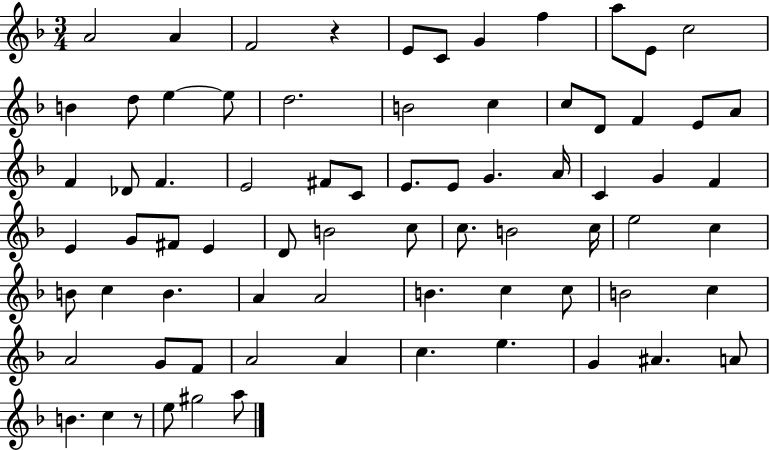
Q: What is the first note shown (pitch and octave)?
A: A4